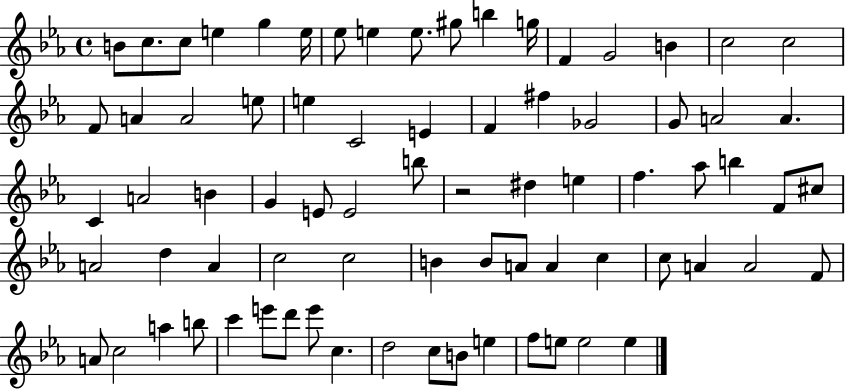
X:1
T:
M:C
L:1/8
K:Eb
=B c3/2 c =e2 g2 =e/2 | e =e2 =e3/2 ^g =b2 =g/2 | F2 G4 =B2 | c4 c4 |
F =A2 =A4 =e | =e2 C4 =E2 | F2 ^f2 _G4 | G =A4 =A3 |
C2 =A4 =B2 | G2 =E =E4 =b | z4 ^d2 =e2 | f3 a =b2 F ^c |
=A4 d2 =A2 | c4 c4 | =B2 =B =A =A2 c2 | c =A2 =A4 F |
=A c4 =a2 =b | c'2 =e' d' =e' c3 | d4 c =B =e2 | f =e =e4 =e2 |]